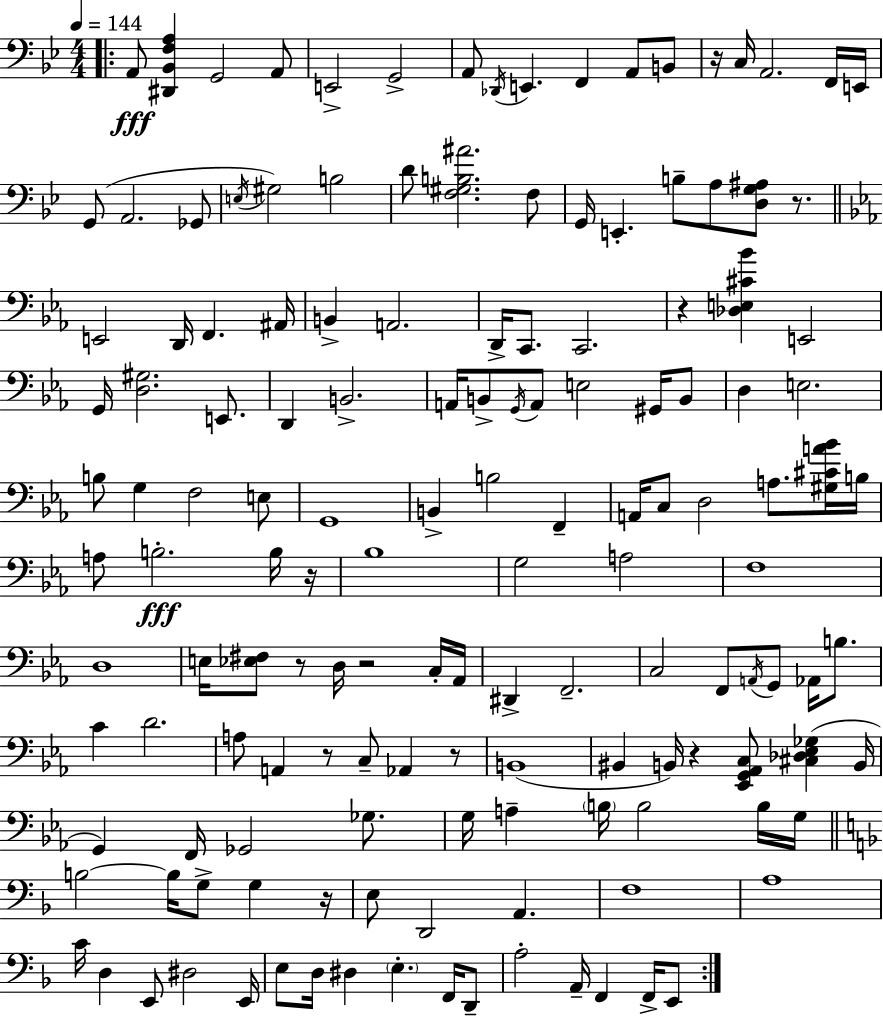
A2/e [D#2,Bb2,F3,A3]/q G2/h A2/e E2/h G2/h A2/e {Db2/s} E2/q. F2/q A2/e B2/e R/s C3/s A2/h. F2/s E2/s G2/e A2/h. Gb2/e {E3/s} G#3/h B3/h D4/e [F3,G#3,B3,A#4]/h. F3/e G2/s E2/q. B3/e A3/e [D3,G3,A#3]/e R/e. E2/h D2/s F2/q. A#2/s B2/q A2/h. D2/s C2/e. C2/h. R/q [Db3,E3,C#4,Bb4]/q E2/h G2/s [D3,G#3]/h. E2/e. D2/q B2/h. A2/s B2/e {G2/s} A2/e E3/h G#2/s B2/e D3/q E3/h. B3/e G3/q F3/h E3/e G2/w B2/q B3/h F2/q A2/s C3/e D3/h A3/e. [G#3,C#4,A4,Bb4]/s B3/s A3/e B3/h. B3/s R/s Bb3/w G3/h A3/h F3/w D3/w E3/s [Eb3,F#3]/e R/e D3/s R/h C3/s Ab2/s D#2/q F2/h. C3/h F2/e {A2/s} G2/e Ab2/s B3/e. C4/q D4/h. A3/e A2/q R/e C3/e Ab2/q R/e B2/w B#2/q B2/s R/q [Eb2,G2,Ab2,C3]/e [C#3,Db3,Eb3,Gb3]/q B2/s G2/q F2/s Gb2/h Gb3/e. G3/s A3/q B3/s B3/h B3/s G3/s B3/h B3/s G3/e G3/q R/s E3/e D2/h A2/q. F3/w A3/w C4/s D3/q E2/e D#3/h E2/s E3/e D3/s D#3/q E3/q. F2/s D2/e A3/h A2/s F2/q F2/s E2/e